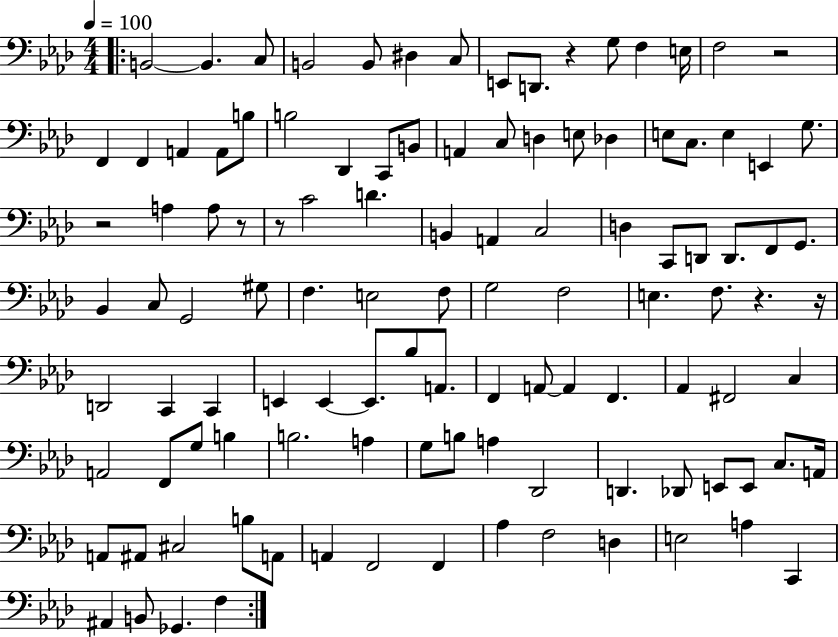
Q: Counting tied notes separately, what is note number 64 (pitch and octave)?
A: A2